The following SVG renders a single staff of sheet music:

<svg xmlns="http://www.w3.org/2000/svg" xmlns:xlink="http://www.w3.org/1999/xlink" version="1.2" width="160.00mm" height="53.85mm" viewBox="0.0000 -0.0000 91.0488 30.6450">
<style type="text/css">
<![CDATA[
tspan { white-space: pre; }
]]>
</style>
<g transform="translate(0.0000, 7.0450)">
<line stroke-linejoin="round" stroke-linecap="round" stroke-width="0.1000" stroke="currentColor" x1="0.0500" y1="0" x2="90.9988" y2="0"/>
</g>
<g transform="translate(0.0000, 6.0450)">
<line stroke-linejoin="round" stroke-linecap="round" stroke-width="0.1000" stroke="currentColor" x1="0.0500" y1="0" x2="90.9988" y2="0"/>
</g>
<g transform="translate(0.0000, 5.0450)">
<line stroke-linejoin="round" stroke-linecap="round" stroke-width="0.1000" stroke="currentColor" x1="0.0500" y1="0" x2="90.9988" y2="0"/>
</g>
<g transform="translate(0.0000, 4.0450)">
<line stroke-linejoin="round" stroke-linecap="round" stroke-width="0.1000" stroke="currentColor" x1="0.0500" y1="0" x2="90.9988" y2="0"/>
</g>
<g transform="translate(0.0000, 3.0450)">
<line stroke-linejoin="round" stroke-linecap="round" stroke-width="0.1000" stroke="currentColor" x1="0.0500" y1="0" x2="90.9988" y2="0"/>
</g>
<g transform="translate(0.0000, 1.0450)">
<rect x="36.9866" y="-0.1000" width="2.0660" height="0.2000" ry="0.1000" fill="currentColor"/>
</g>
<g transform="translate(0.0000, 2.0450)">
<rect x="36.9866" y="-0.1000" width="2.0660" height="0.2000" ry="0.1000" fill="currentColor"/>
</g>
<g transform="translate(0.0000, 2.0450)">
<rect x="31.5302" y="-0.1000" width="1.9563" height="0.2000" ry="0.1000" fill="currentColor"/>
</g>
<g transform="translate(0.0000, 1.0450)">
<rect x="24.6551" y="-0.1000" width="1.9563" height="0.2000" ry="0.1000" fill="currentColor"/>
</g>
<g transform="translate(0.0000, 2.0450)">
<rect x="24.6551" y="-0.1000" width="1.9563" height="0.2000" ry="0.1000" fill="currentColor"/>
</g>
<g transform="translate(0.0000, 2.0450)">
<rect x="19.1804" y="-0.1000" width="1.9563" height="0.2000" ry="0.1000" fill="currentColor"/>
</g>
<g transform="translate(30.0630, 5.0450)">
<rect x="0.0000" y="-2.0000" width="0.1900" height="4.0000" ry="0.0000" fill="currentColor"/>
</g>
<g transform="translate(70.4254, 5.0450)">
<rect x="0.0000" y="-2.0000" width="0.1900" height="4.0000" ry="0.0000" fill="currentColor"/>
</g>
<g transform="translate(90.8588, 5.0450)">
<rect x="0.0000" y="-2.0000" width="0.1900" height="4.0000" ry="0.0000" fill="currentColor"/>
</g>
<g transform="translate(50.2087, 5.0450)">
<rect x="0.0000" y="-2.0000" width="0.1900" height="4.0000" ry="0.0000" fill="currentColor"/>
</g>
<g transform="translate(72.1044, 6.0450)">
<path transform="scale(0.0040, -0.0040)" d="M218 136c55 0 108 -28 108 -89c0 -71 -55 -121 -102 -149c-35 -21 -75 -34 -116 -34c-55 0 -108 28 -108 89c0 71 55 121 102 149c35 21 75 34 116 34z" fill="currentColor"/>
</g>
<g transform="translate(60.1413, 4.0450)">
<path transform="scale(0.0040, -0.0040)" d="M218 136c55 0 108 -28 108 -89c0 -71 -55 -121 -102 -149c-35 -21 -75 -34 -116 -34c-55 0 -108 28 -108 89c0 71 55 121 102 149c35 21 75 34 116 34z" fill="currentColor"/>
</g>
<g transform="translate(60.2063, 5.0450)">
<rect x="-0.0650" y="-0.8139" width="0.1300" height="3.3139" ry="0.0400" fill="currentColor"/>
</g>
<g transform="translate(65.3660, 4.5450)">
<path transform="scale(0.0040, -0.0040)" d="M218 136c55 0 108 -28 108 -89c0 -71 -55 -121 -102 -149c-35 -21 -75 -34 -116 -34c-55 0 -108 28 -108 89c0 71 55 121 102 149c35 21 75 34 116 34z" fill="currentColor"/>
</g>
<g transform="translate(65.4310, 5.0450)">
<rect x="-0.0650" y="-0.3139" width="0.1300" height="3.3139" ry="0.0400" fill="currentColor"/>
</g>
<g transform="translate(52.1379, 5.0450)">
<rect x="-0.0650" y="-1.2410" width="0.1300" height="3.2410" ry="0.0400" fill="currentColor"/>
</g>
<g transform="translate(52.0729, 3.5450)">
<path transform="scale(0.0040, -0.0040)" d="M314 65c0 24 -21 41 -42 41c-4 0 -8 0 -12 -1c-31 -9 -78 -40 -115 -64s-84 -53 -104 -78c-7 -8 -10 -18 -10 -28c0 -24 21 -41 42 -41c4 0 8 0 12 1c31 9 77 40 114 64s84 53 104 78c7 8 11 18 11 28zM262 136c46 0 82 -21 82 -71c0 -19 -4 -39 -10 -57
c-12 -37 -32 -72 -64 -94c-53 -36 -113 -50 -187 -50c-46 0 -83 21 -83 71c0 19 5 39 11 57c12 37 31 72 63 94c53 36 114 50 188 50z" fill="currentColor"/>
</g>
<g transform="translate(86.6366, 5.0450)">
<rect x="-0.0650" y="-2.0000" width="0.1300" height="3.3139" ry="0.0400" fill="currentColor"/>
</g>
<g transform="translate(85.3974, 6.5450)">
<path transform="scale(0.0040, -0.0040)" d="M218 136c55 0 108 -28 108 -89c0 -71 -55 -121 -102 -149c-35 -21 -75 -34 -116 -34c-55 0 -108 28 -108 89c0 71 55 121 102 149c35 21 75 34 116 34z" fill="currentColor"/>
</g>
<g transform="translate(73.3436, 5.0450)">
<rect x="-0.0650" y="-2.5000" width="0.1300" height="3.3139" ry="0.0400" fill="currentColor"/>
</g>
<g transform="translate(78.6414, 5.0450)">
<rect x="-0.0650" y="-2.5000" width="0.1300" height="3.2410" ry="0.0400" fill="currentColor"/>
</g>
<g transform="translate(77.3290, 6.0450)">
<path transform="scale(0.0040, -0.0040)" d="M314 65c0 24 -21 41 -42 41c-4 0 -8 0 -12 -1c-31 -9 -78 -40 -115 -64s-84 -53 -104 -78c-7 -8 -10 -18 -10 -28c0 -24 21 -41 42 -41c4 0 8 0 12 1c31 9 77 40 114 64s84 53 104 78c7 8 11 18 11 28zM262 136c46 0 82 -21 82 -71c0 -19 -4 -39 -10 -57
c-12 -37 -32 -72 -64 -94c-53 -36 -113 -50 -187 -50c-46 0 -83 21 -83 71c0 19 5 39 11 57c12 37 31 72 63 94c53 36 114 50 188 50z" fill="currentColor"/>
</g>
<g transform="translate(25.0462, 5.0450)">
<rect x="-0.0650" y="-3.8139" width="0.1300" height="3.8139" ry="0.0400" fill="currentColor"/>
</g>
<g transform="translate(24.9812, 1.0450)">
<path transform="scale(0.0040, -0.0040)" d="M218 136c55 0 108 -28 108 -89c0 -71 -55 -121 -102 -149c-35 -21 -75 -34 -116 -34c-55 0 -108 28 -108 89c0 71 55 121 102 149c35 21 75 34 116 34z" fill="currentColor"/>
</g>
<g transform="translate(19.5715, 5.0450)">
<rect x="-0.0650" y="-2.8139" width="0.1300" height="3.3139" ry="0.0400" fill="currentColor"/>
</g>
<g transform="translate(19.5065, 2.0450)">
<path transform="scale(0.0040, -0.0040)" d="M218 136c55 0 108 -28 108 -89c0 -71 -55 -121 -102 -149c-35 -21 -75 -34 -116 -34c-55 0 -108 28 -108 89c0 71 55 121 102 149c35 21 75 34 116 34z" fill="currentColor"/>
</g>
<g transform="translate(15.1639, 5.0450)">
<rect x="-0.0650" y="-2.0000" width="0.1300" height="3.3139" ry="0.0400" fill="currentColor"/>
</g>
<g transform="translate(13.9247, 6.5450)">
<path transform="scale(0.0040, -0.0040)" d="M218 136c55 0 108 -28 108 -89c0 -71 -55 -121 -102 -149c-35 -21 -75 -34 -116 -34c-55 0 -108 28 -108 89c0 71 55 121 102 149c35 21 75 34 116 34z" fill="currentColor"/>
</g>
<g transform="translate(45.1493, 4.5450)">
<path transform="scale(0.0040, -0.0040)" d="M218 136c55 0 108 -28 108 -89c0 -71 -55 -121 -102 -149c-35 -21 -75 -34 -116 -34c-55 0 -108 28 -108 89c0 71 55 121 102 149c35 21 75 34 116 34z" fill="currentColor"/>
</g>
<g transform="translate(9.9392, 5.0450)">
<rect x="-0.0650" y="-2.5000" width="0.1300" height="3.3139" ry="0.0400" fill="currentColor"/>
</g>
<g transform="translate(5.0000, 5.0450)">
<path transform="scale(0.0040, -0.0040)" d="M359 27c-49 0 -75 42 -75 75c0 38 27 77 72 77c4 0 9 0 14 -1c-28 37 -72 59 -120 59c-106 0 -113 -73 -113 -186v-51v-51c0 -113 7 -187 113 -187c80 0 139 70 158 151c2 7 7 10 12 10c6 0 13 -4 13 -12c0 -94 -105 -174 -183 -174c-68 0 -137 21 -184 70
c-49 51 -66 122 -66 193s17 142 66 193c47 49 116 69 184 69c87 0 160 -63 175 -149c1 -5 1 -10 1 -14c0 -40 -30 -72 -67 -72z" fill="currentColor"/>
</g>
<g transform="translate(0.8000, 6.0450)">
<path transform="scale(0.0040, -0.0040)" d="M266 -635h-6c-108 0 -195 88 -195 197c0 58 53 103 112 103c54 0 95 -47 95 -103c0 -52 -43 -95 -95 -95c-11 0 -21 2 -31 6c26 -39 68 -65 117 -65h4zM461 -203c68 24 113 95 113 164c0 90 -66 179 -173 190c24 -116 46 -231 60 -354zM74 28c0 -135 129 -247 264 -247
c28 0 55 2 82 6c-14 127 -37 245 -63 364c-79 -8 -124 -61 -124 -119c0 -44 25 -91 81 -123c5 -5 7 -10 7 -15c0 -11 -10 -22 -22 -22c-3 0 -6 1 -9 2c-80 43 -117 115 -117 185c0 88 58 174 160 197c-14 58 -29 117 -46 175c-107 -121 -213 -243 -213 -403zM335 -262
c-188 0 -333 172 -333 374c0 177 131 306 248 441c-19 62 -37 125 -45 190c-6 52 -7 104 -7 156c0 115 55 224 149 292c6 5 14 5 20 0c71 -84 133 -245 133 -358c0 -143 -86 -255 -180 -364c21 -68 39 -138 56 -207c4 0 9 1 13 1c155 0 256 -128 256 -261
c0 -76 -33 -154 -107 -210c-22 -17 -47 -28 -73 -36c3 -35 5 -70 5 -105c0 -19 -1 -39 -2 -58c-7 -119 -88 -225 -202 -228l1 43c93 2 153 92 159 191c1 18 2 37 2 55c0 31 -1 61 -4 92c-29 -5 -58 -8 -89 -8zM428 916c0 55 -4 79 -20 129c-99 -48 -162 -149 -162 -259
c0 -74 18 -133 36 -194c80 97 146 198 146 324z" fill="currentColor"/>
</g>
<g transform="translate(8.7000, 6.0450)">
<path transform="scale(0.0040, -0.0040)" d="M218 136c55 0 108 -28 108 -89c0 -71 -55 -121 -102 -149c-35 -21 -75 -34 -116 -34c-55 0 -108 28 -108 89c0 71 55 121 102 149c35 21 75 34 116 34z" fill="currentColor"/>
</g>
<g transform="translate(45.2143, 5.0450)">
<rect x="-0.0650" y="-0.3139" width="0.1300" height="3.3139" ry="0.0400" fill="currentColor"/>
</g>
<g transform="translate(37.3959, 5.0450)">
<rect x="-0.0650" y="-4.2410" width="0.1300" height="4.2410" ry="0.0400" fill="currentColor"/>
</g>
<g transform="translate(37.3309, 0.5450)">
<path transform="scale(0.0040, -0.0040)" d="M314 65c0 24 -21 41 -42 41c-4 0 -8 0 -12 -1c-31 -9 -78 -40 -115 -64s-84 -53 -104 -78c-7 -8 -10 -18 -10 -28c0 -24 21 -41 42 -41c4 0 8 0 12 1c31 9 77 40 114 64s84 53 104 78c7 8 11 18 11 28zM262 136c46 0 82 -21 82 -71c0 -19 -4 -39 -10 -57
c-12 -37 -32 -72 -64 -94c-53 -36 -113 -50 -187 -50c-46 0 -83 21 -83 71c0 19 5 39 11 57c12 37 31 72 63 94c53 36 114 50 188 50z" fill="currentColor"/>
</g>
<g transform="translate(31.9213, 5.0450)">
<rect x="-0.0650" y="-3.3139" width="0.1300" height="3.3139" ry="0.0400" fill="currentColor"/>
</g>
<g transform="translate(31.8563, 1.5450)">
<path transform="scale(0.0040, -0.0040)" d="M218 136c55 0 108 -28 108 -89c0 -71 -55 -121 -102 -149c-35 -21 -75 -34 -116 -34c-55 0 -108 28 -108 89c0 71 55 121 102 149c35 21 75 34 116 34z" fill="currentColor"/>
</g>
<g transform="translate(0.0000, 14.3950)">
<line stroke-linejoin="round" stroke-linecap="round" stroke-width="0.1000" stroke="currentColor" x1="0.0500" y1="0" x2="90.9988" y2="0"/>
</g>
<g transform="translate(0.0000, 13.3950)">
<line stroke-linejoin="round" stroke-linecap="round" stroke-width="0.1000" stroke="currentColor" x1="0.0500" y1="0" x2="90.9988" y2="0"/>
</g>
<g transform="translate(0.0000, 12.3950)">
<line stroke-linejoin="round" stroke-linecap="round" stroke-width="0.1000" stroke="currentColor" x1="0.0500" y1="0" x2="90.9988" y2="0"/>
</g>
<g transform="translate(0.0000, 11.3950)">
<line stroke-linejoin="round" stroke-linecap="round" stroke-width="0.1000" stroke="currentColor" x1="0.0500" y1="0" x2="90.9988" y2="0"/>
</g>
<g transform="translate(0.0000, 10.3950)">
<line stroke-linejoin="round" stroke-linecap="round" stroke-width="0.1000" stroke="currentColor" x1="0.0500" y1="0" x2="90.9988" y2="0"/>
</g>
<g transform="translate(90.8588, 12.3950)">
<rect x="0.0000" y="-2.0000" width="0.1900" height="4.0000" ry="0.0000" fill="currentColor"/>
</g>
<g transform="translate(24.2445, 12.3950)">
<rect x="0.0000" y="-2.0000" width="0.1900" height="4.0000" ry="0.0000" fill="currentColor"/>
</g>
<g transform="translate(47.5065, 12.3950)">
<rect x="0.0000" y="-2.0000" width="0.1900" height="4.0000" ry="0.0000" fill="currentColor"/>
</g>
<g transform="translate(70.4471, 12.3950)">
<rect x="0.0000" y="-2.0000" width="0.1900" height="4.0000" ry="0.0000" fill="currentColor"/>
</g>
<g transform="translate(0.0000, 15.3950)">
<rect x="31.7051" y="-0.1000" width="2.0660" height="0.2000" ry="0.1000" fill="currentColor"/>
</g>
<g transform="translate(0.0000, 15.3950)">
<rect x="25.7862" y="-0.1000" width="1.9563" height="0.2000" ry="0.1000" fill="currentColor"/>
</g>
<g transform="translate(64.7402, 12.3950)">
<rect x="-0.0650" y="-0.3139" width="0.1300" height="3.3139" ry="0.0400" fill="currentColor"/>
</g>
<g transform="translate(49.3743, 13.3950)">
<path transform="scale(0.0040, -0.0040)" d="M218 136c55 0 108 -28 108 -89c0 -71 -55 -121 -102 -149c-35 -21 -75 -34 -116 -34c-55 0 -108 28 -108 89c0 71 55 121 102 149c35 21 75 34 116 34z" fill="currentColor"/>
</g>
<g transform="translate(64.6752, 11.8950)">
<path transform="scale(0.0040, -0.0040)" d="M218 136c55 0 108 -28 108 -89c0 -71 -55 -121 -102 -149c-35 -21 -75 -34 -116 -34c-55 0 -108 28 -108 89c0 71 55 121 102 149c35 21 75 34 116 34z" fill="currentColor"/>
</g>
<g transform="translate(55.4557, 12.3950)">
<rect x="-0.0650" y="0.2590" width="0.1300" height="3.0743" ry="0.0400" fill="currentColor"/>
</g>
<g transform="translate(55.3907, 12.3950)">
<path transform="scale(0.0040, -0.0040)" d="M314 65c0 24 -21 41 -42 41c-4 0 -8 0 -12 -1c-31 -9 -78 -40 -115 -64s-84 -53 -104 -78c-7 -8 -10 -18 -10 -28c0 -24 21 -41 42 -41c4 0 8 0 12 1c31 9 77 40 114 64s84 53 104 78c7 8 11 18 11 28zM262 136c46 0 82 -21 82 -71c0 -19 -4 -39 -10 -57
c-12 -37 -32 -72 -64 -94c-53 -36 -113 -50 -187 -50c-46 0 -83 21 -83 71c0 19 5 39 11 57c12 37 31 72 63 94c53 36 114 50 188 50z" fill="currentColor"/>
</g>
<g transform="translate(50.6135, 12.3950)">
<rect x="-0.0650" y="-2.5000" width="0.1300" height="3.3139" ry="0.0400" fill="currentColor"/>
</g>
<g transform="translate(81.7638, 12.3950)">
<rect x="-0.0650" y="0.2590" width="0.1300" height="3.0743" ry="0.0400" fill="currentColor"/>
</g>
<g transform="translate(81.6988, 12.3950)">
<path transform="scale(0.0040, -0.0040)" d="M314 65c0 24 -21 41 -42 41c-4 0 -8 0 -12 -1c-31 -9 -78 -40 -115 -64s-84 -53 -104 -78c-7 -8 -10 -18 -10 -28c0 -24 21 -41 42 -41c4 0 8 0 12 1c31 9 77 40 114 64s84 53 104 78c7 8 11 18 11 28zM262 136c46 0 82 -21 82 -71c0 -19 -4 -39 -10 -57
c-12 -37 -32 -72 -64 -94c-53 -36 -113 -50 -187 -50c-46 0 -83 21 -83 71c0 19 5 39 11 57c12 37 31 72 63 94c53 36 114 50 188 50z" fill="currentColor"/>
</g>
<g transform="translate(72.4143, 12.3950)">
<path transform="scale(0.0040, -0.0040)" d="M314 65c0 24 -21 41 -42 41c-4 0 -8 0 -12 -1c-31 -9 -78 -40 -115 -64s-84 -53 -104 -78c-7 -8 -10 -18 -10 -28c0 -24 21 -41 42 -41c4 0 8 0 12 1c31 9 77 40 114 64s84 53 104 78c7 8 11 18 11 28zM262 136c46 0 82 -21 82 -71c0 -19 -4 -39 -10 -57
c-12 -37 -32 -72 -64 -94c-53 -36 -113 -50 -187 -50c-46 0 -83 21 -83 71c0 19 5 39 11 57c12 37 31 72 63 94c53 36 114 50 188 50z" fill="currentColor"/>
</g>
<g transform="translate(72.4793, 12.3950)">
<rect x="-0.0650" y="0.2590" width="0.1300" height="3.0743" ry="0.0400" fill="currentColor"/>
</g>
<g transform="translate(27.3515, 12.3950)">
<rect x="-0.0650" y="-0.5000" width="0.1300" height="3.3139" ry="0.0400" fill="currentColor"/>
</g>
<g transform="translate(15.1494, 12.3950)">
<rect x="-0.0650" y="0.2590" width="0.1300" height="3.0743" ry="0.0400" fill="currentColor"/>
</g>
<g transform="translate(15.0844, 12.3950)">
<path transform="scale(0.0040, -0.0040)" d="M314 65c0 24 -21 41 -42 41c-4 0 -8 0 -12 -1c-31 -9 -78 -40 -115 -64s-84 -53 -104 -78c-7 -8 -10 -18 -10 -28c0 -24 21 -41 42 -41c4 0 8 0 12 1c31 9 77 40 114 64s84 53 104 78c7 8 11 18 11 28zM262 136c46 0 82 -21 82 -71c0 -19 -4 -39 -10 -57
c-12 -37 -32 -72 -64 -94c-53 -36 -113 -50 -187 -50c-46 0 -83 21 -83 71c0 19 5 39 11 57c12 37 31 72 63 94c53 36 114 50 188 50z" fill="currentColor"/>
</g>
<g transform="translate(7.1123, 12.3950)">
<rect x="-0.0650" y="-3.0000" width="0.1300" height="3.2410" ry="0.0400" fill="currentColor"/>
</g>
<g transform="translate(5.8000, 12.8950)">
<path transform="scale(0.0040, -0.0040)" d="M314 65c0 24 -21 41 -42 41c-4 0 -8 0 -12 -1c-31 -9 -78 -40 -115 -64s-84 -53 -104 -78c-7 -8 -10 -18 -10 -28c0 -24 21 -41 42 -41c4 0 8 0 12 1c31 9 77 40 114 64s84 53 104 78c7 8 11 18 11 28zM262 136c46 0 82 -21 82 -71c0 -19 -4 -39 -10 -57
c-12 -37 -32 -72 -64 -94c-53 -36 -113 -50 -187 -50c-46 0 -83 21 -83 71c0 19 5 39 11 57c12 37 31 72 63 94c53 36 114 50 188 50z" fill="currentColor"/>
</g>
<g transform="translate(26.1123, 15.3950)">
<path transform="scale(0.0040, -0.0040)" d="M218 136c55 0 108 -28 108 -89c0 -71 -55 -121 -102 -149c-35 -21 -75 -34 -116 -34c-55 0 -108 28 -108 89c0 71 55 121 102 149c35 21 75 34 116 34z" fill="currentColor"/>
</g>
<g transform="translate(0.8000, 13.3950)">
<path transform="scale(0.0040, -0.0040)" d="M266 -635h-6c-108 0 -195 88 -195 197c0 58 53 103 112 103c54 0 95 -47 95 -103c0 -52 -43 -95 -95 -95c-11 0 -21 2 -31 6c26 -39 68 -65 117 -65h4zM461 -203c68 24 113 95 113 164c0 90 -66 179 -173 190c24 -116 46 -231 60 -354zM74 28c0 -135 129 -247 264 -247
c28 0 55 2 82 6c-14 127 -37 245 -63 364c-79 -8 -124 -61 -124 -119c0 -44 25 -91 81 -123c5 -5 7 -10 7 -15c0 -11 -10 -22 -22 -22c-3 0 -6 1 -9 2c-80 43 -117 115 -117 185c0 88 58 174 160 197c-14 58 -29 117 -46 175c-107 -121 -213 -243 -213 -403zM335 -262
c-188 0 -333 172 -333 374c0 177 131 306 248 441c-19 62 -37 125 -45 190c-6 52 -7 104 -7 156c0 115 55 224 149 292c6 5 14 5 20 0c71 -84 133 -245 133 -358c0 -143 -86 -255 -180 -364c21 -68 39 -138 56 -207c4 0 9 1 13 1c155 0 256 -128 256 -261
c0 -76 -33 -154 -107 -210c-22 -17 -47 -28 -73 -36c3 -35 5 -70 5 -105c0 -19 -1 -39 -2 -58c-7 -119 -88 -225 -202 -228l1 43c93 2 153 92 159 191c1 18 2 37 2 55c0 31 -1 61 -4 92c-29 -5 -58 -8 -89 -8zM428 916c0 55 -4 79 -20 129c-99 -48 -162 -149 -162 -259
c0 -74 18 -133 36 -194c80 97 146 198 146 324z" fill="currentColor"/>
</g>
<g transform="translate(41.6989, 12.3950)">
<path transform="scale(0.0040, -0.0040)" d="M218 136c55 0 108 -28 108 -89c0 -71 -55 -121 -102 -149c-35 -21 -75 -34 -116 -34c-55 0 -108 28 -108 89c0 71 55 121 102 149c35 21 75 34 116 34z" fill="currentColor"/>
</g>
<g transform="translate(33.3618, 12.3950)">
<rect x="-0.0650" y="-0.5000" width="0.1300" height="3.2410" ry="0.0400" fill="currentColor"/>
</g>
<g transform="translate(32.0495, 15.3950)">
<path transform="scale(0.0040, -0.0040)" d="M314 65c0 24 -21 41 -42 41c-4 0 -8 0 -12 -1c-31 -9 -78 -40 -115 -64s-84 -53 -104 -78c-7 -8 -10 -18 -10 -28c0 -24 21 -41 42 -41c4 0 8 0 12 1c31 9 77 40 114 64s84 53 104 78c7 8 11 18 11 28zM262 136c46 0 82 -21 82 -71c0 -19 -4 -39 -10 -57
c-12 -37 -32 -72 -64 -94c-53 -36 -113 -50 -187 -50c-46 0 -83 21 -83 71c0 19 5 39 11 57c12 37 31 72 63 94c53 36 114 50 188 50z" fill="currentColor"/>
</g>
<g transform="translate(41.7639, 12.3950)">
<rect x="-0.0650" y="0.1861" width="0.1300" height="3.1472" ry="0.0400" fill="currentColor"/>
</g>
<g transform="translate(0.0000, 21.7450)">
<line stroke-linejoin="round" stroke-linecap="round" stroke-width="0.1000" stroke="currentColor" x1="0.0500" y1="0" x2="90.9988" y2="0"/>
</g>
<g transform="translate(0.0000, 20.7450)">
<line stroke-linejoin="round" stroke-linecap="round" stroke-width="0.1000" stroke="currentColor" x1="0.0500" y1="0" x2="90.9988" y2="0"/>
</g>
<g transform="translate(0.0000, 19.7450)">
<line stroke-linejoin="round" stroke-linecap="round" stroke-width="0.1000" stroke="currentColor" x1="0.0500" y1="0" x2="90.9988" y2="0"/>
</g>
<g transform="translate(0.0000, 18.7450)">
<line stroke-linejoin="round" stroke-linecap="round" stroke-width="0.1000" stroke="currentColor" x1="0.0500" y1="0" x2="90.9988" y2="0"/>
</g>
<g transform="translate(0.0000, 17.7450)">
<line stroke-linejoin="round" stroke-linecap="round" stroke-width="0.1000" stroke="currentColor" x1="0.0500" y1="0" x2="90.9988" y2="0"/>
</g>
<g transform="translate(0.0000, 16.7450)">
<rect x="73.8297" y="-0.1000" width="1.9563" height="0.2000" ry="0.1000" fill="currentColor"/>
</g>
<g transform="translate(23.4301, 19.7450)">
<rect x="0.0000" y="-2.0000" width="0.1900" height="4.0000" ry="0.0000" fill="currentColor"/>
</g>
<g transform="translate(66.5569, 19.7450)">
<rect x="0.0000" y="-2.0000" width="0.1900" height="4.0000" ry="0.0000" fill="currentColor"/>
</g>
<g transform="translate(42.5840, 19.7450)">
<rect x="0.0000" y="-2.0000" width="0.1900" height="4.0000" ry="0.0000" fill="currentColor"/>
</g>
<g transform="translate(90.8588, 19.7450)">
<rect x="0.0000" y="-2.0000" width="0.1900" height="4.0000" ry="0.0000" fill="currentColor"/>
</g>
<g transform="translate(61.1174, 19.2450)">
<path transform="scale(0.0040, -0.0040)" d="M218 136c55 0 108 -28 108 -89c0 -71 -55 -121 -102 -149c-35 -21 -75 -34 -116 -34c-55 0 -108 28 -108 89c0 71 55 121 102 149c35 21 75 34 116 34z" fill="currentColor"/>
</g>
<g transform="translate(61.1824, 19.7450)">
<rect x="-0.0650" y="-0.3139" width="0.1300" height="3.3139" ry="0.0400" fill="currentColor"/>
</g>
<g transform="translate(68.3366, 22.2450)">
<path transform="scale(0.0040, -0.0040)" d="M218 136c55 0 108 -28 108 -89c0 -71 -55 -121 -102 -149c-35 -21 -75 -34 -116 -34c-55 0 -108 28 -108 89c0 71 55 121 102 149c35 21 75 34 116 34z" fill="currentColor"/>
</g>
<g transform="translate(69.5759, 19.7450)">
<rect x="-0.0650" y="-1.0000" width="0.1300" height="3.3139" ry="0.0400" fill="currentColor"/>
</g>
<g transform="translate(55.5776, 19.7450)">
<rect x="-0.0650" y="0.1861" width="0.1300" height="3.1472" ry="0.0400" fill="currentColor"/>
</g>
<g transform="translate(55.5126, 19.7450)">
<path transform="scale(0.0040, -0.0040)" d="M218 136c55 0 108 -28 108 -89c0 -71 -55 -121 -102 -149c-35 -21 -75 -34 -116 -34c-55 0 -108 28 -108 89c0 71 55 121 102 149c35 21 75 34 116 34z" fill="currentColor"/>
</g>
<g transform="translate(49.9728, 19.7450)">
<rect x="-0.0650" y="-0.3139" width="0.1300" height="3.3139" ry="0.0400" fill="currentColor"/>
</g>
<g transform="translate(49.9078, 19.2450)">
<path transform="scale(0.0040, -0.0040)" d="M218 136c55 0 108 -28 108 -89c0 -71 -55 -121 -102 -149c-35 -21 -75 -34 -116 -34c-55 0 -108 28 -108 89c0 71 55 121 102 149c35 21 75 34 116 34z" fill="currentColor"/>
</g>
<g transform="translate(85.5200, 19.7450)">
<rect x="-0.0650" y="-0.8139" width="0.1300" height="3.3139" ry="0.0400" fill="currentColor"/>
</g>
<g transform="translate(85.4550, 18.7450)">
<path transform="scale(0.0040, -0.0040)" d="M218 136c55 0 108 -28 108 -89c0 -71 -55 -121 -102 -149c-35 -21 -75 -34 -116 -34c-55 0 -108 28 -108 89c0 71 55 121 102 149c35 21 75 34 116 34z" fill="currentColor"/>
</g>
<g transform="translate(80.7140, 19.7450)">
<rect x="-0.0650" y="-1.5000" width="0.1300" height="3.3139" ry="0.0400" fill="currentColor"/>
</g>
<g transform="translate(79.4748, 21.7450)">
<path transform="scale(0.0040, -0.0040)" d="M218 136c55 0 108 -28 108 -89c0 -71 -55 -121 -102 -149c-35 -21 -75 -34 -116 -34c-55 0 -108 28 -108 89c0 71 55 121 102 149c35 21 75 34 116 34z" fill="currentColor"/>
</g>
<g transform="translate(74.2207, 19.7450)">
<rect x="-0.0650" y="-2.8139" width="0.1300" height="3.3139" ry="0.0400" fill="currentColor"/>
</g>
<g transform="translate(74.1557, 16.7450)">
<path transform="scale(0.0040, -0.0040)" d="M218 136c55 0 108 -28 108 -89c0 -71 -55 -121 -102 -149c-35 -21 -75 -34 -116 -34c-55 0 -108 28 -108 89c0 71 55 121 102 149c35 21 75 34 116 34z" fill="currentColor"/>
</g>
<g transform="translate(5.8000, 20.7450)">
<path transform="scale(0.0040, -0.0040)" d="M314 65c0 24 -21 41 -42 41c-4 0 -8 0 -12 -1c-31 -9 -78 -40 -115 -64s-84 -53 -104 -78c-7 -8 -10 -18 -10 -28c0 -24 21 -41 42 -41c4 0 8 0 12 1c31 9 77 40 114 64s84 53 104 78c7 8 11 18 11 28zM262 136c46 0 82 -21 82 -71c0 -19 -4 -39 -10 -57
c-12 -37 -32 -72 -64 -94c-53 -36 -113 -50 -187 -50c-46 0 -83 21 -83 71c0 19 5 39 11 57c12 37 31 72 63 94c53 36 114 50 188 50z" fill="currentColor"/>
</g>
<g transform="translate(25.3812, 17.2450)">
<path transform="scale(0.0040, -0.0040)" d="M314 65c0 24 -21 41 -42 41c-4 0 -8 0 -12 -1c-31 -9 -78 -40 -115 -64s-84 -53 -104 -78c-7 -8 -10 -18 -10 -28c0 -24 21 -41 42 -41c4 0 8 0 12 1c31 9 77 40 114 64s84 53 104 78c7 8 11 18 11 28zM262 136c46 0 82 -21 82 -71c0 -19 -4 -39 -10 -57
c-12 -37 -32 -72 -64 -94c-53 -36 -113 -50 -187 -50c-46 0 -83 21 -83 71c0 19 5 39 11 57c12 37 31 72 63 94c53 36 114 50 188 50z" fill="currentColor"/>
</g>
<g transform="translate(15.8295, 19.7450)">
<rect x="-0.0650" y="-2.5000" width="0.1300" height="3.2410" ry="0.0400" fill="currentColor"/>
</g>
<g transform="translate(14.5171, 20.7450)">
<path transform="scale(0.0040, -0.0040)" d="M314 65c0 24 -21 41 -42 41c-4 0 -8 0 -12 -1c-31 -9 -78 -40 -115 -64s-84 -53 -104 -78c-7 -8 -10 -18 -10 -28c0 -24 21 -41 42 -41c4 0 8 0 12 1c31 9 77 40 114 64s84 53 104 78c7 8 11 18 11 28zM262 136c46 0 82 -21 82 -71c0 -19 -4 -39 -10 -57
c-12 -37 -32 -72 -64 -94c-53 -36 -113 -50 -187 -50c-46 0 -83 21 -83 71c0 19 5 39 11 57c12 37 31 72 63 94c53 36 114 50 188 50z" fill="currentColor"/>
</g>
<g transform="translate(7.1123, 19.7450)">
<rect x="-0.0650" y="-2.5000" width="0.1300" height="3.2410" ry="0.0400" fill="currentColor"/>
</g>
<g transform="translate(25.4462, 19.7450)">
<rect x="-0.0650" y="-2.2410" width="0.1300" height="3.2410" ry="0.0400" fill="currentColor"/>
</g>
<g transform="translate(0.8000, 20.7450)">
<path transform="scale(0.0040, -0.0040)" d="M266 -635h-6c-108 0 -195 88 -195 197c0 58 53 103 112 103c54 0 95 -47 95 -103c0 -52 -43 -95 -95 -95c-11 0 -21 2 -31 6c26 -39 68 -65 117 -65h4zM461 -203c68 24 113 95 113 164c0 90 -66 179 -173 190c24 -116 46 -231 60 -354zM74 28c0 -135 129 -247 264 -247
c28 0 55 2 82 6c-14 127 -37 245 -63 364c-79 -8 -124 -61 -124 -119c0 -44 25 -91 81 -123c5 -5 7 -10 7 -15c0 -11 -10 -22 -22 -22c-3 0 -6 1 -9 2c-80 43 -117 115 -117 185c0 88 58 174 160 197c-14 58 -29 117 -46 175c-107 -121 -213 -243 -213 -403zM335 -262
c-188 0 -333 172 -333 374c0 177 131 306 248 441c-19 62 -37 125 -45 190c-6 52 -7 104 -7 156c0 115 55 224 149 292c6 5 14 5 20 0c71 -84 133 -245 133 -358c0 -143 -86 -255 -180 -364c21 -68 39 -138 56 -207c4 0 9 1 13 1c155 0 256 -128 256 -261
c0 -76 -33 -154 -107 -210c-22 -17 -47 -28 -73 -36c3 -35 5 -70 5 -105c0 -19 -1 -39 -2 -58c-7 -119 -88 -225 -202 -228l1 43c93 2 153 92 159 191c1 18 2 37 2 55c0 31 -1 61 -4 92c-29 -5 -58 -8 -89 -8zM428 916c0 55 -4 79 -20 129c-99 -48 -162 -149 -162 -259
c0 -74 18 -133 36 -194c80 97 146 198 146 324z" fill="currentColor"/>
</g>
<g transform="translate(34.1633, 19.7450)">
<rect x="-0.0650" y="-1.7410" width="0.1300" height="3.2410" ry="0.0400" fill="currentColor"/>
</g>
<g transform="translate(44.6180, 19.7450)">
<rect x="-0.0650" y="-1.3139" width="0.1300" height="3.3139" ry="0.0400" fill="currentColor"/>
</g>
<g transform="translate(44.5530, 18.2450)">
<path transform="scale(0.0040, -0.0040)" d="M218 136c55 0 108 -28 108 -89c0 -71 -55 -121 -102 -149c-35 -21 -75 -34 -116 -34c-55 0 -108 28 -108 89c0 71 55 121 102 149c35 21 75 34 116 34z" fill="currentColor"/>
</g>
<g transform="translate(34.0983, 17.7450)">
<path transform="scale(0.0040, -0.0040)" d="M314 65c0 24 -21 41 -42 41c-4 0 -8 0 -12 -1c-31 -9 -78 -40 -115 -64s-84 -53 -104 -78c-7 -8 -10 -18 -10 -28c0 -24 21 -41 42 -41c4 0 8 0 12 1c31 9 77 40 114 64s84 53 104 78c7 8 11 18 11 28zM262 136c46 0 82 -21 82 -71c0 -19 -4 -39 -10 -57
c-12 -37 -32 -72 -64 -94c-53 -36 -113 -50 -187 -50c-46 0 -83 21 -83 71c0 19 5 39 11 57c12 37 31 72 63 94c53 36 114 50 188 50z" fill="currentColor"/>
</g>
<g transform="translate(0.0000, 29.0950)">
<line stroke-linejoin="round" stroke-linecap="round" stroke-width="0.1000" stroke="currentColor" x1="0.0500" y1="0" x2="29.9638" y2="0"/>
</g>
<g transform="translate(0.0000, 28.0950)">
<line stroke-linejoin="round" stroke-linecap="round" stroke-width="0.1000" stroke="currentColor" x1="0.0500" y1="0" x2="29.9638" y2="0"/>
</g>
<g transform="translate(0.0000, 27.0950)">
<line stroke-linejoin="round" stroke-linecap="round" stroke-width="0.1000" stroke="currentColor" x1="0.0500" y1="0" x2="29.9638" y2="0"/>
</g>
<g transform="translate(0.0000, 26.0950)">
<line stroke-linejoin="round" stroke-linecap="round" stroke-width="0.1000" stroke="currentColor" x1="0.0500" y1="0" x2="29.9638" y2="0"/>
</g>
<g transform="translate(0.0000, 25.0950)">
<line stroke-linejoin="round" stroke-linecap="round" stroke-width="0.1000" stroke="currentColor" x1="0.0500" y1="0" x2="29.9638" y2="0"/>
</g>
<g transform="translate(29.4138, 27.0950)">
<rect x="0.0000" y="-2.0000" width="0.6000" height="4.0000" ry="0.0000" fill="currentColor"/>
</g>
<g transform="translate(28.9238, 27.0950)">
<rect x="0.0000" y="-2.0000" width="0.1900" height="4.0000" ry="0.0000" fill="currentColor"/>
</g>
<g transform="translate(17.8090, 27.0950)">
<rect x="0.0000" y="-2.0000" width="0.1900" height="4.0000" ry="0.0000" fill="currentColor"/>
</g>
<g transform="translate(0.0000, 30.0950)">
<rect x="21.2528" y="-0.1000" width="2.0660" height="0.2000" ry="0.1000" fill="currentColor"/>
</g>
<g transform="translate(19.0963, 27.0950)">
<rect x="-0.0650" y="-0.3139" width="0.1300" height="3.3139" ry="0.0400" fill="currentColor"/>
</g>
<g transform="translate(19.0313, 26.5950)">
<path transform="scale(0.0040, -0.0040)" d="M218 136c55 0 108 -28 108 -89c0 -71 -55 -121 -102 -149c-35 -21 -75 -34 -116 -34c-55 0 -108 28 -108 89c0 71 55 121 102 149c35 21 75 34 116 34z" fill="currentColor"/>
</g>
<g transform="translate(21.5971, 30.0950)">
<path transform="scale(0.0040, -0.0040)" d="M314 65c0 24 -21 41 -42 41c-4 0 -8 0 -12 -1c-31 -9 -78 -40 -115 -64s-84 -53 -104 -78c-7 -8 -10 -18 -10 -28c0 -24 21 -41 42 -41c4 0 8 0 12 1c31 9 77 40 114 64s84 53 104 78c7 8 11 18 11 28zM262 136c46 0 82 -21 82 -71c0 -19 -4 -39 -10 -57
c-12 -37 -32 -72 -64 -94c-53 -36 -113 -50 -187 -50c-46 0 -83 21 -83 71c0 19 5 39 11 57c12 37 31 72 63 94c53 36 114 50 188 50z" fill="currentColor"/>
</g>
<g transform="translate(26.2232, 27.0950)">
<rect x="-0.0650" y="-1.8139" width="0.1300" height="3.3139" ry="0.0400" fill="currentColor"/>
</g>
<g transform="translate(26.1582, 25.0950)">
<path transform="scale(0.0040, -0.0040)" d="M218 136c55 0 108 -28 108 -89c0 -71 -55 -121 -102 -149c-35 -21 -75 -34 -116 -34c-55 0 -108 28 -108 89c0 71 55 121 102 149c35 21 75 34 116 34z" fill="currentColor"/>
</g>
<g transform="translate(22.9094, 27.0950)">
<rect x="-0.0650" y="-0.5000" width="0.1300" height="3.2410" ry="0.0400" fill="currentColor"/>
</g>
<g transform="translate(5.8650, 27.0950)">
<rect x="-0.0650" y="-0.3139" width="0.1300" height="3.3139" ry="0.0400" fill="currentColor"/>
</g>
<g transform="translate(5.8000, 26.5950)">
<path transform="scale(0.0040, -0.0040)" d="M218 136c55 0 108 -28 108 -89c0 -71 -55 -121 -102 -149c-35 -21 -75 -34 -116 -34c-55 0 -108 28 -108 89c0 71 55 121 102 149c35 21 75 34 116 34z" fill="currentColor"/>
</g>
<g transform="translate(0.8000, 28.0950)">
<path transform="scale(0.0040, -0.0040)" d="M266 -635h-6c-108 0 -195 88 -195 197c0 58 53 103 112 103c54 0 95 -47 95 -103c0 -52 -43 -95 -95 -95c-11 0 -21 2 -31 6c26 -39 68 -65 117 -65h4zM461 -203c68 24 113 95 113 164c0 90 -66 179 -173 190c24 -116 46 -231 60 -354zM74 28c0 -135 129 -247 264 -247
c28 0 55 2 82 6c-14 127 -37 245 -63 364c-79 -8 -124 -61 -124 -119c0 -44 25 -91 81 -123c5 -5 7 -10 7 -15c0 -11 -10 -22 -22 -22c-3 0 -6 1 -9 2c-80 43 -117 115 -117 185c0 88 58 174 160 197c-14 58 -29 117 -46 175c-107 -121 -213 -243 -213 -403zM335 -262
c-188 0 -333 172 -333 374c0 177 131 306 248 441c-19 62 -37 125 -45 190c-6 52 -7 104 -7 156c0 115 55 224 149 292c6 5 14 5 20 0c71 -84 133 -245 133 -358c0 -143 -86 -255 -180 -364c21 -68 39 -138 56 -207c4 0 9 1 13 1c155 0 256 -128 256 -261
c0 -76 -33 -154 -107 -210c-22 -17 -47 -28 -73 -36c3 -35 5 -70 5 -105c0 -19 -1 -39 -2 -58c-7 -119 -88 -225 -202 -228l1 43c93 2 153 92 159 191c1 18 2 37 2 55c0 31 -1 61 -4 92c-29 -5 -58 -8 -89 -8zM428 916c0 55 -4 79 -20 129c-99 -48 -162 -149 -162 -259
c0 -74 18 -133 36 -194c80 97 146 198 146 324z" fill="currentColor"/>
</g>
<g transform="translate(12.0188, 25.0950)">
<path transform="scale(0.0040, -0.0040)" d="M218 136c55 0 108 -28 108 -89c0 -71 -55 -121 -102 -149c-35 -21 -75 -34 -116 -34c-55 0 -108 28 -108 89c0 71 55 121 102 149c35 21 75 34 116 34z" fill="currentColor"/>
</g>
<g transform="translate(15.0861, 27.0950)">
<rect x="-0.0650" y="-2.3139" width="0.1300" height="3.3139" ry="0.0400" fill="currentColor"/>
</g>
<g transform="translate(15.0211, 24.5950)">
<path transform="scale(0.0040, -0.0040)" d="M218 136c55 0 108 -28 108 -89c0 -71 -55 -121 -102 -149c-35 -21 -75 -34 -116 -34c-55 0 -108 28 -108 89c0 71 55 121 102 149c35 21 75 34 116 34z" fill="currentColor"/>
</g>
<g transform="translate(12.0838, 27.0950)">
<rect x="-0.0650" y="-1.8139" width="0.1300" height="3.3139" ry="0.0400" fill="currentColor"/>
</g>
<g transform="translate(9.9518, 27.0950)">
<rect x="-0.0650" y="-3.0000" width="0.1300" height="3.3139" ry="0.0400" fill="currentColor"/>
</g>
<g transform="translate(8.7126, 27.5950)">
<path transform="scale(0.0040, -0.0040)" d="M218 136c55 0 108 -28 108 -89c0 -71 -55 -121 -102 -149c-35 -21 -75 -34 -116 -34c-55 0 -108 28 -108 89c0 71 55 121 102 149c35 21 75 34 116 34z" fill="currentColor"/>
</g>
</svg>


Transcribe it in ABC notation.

X:1
T:
M:C
L:1/8
K:C
G2 F2 a2 c'2 | b2 d'4 c2 | e4 d2 c2 | G2 G4 F2 |
A4 B4 | C2 C4 B2 | G2 B4 c2 | B4 B4 |
G4 G4 | g4 f4 | e2 c2 B2 c2 | D2 a2 E2 d2 |
c2 A2 f2 g2 | c2 C4 f2 |]